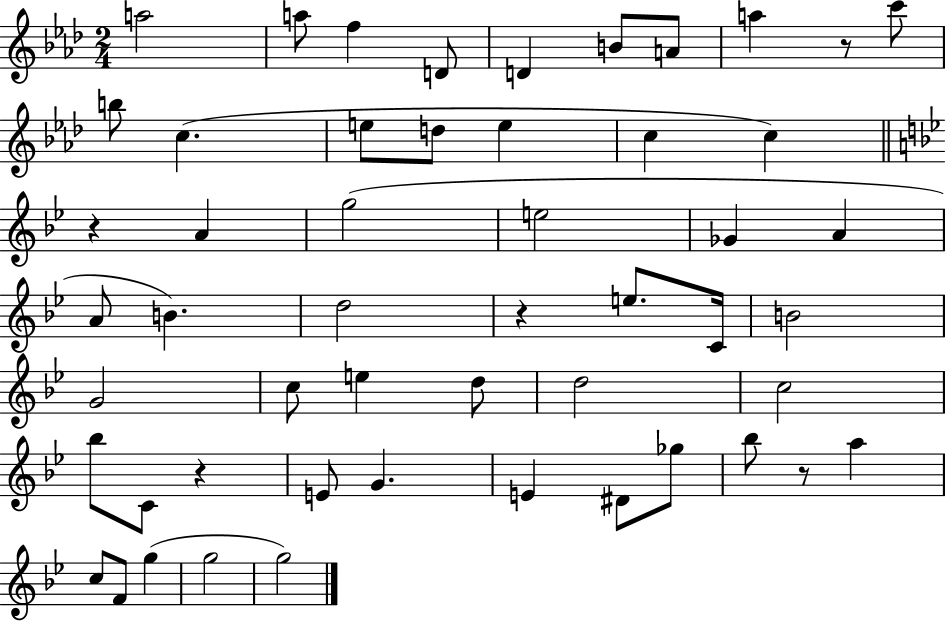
A5/h A5/e F5/q D4/e D4/q B4/e A4/e A5/q R/e C6/e B5/e C5/q. E5/e D5/e E5/q C5/q C5/q R/q A4/q G5/h E5/h Gb4/q A4/q A4/e B4/q. D5/h R/q E5/e. C4/s B4/h G4/h C5/e E5/q D5/e D5/h C5/h Bb5/e C4/e R/q E4/e G4/q. E4/q D#4/e Gb5/e Bb5/e R/e A5/q C5/e F4/e G5/q G5/h G5/h